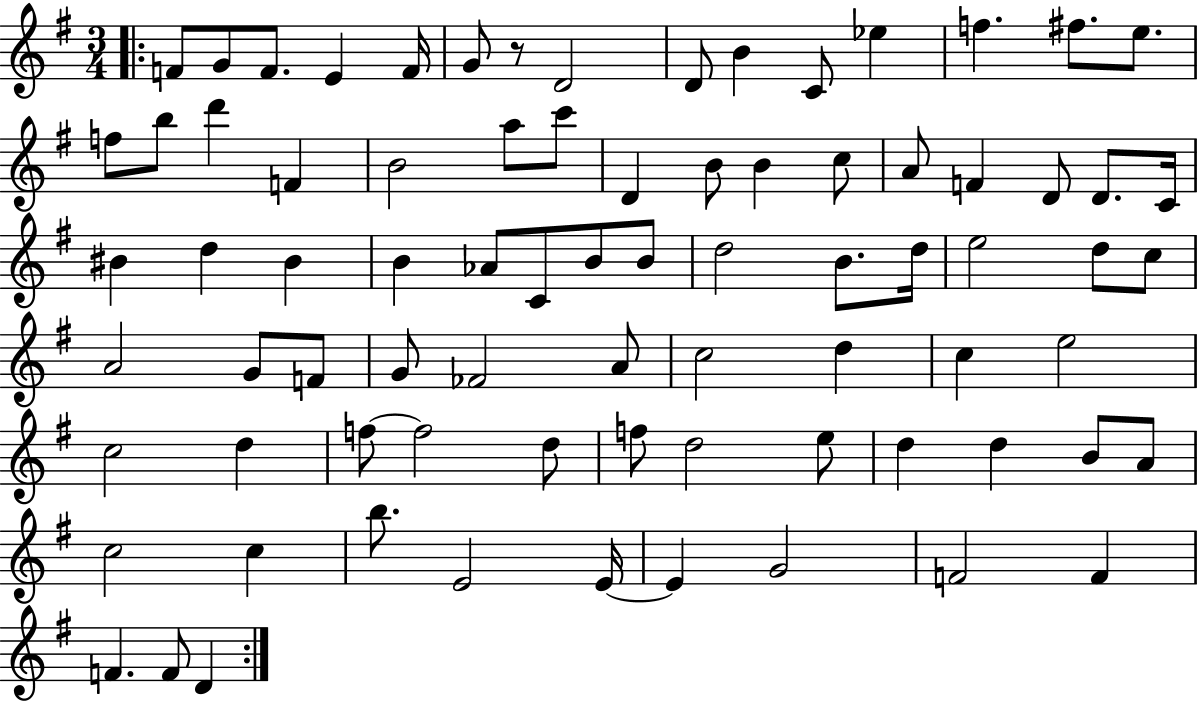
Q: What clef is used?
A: treble